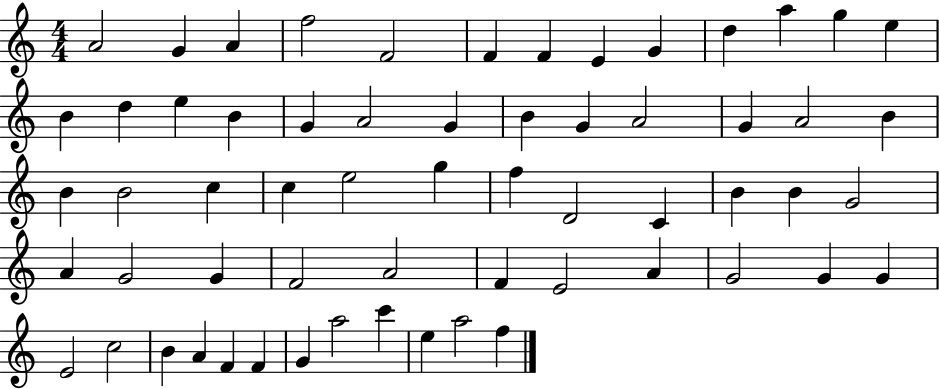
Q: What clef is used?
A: treble